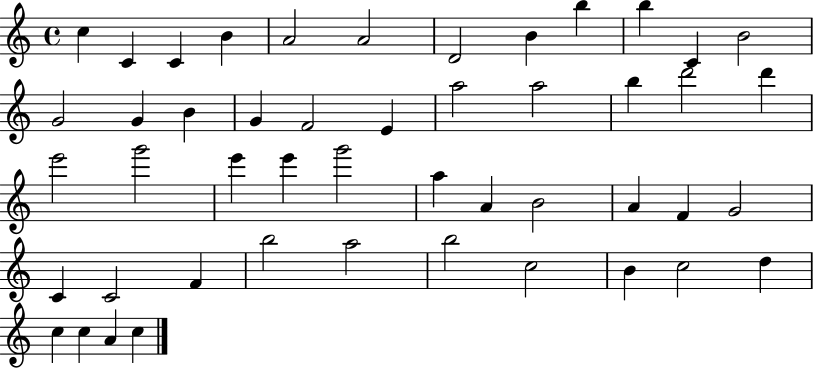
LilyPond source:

{
  \clef treble
  \time 4/4
  \defaultTimeSignature
  \key c \major
  c''4 c'4 c'4 b'4 | a'2 a'2 | d'2 b'4 b''4 | b''4 c'4 b'2 | \break g'2 g'4 b'4 | g'4 f'2 e'4 | a''2 a''2 | b''4 d'''2 d'''4 | \break e'''2 g'''2 | e'''4 e'''4 g'''2 | a''4 a'4 b'2 | a'4 f'4 g'2 | \break c'4 c'2 f'4 | b''2 a''2 | b''2 c''2 | b'4 c''2 d''4 | \break c''4 c''4 a'4 c''4 | \bar "|."
}